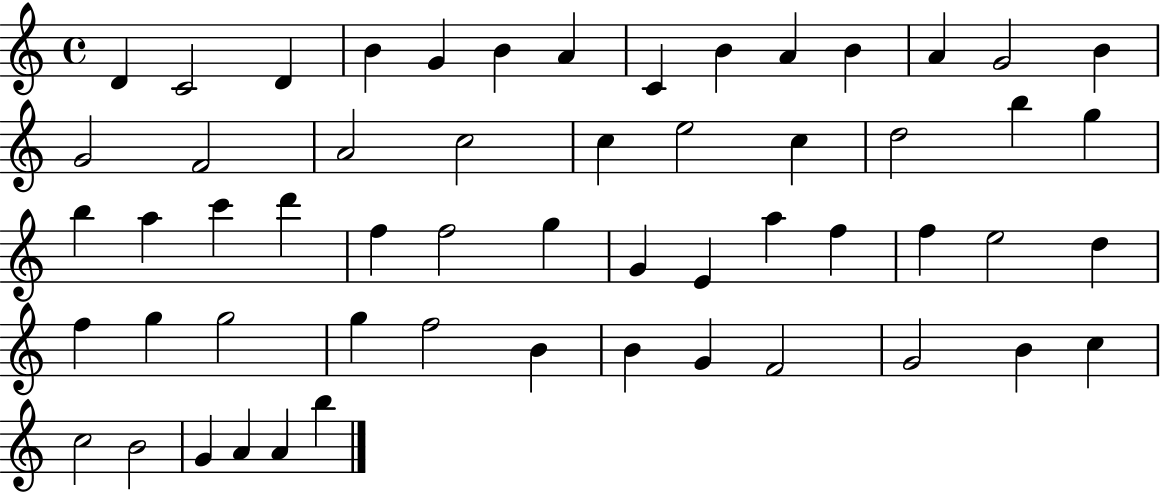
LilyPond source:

{
  \clef treble
  \time 4/4
  \defaultTimeSignature
  \key c \major
  d'4 c'2 d'4 | b'4 g'4 b'4 a'4 | c'4 b'4 a'4 b'4 | a'4 g'2 b'4 | \break g'2 f'2 | a'2 c''2 | c''4 e''2 c''4 | d''2 b''4 g''4 | \break b''4 a''4 c'''4 d'''4 | f''4 f''2 g''4 | g'4 e'4 a''4 f''4 | f''4 e''2 d''4 | \break f''4 g''4 g''2 | g''4 f''2 b'4 | b'4 g'4 f'2 | g'2 b'4 c''4 | \break c''2 b'2 | g'4 a'4 a'4 b''4 | \bar "|."
}